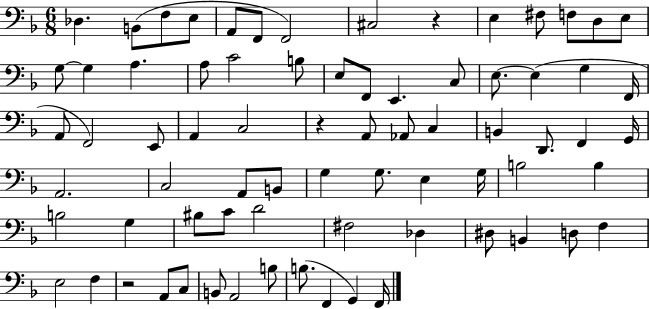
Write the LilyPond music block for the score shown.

{
  \clef bass
  \numericTimeSignature
  \time 6/8
  \key f \major
  des4. b,8( f8 e8 | a,8 f,8 f,2) | cis2 r4 | e4 fis8 f8 d8 e8 | \break g8~ g4 a4. | a8 c'2 b8 | e8 f,8 e,4. c8 | e8.~ e4( g4 f,16 | \break a,8 f,2) e,8 | a,4 c2 | r4 a,8 aes,8 c4 | b,4 d,8. f,4 g,16 | \break a,2. | c2 a,8 b,8 | g4 g8. e4 g16 | b2 b4 | \break b2 g4 | bis8 c'8 d'2 | fis2 des4 | dis8 b,4 d8 f4 | \break e2 f4 | r2 a,8 c8 | b,8 a,2 b8 | b8.( f,4 g,4) f,16 | \break \bar "|."
}